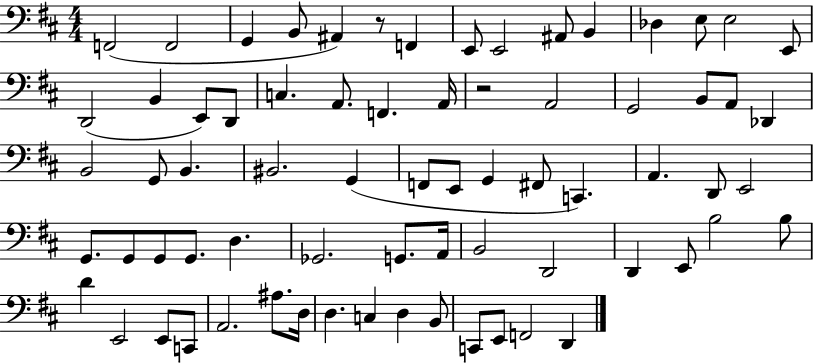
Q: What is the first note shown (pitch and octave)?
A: F2